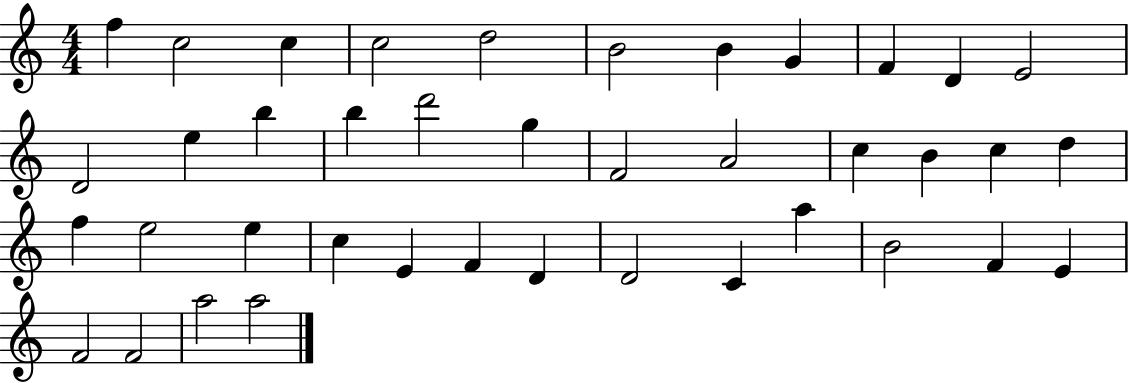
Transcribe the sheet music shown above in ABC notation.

X:1
T:
M:4/4
L:1/8
K:C
f2 c4 c2 | c4 d4 | B4 B2 G2 | F2 D2 E4 |
D4 e2 b2 | b2 d'4 g2 | F4 A4 | c2 B2 c2 d2 |
f2 e4 e2 | c2 E2 F2 D2 | D4 C2 a2 | B4 F2 E2 |
F4 F4 | a4 a4 |]